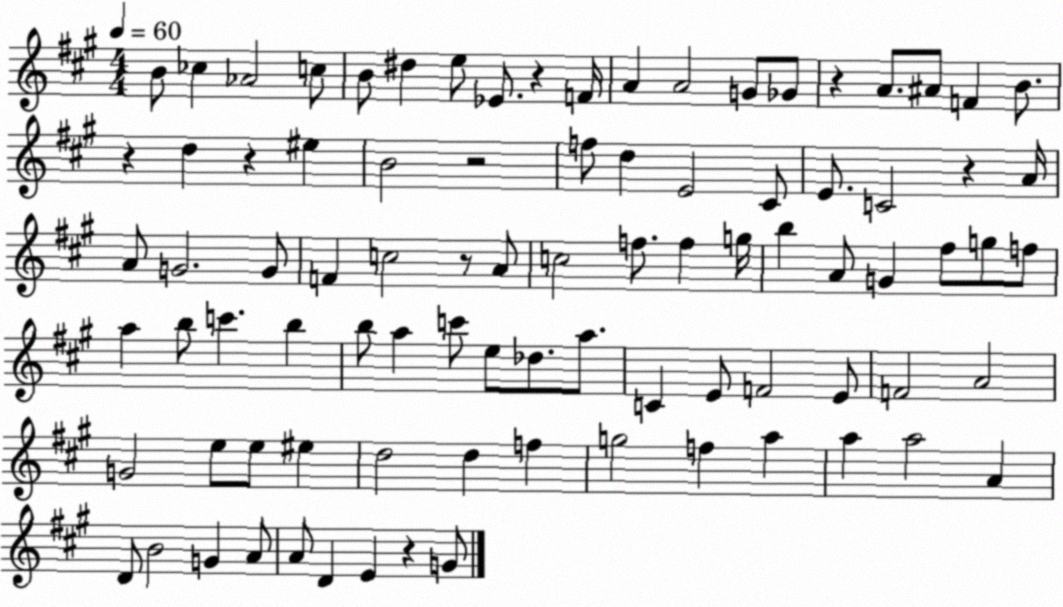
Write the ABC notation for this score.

X:1
T:
M:4/4
L:1/8
Q:1/4=60
K:A
B _c2 _A4 =c | B ^d2 e _E3/2 z2 =F/2 | A2 A4 =G _G | z2 A3/2 ^A =F2 B3/2 |
z2 d2 z2 ^e2 | B4 z4 | =f d2 E4 C | E3/2 =C4 z2 A/2 |
A =G6 =G | =F2 =c4 z A | =c4 =f3/2 =f2 =g/2 | b2 A =G2 f =g =f |
a2 b =c'3 b2 | b a2 =c' e _d3/2 a3/2 | =C2 E =F4 E | =F4 A4 |
=G4 e e ^e2 | d4 d2 =f2 | =g4 =f2 a2 | a2 a4 A2 |
D B4 =G2 A | A D2 E2 z2 =G |]